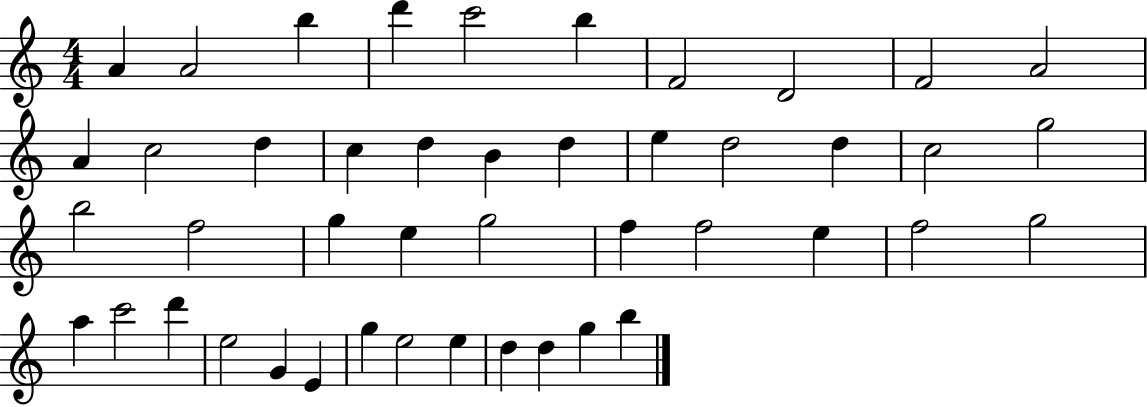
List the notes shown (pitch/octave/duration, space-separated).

A4/q A4/h B5/q D6/q C6/h B5/q F4/h D4/h F4/h A4/h A4/q C5/h D5/q C5/q D5/q B4/q D5/q E5/q D5/h D5/q C5/h G5/h B5/h F5/h G5/q E5/q G5/h F5/q F5/h E5/q F5/h G5/h A5/q C6/h D6/q E5/h G4/q E4/q G5/q E5/h E5/q D5/q D5/q G5/q B5/q